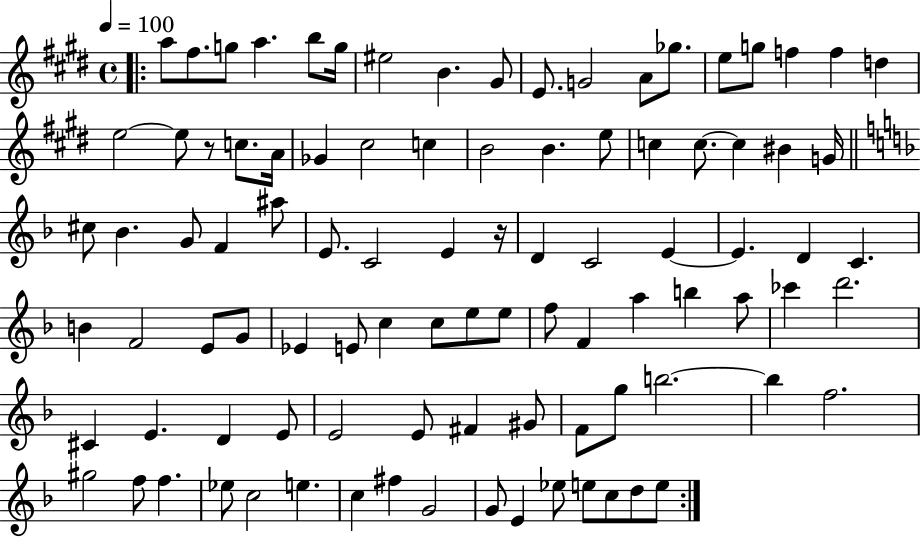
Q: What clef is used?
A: treble